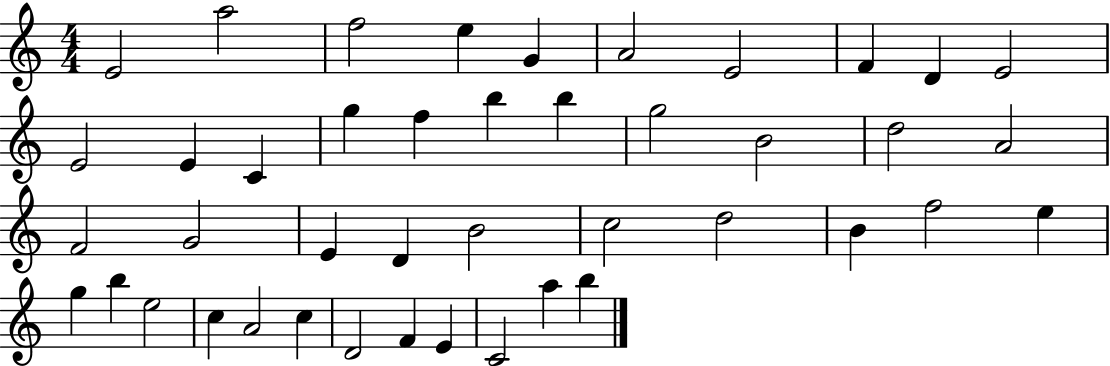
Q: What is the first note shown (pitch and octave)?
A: E4